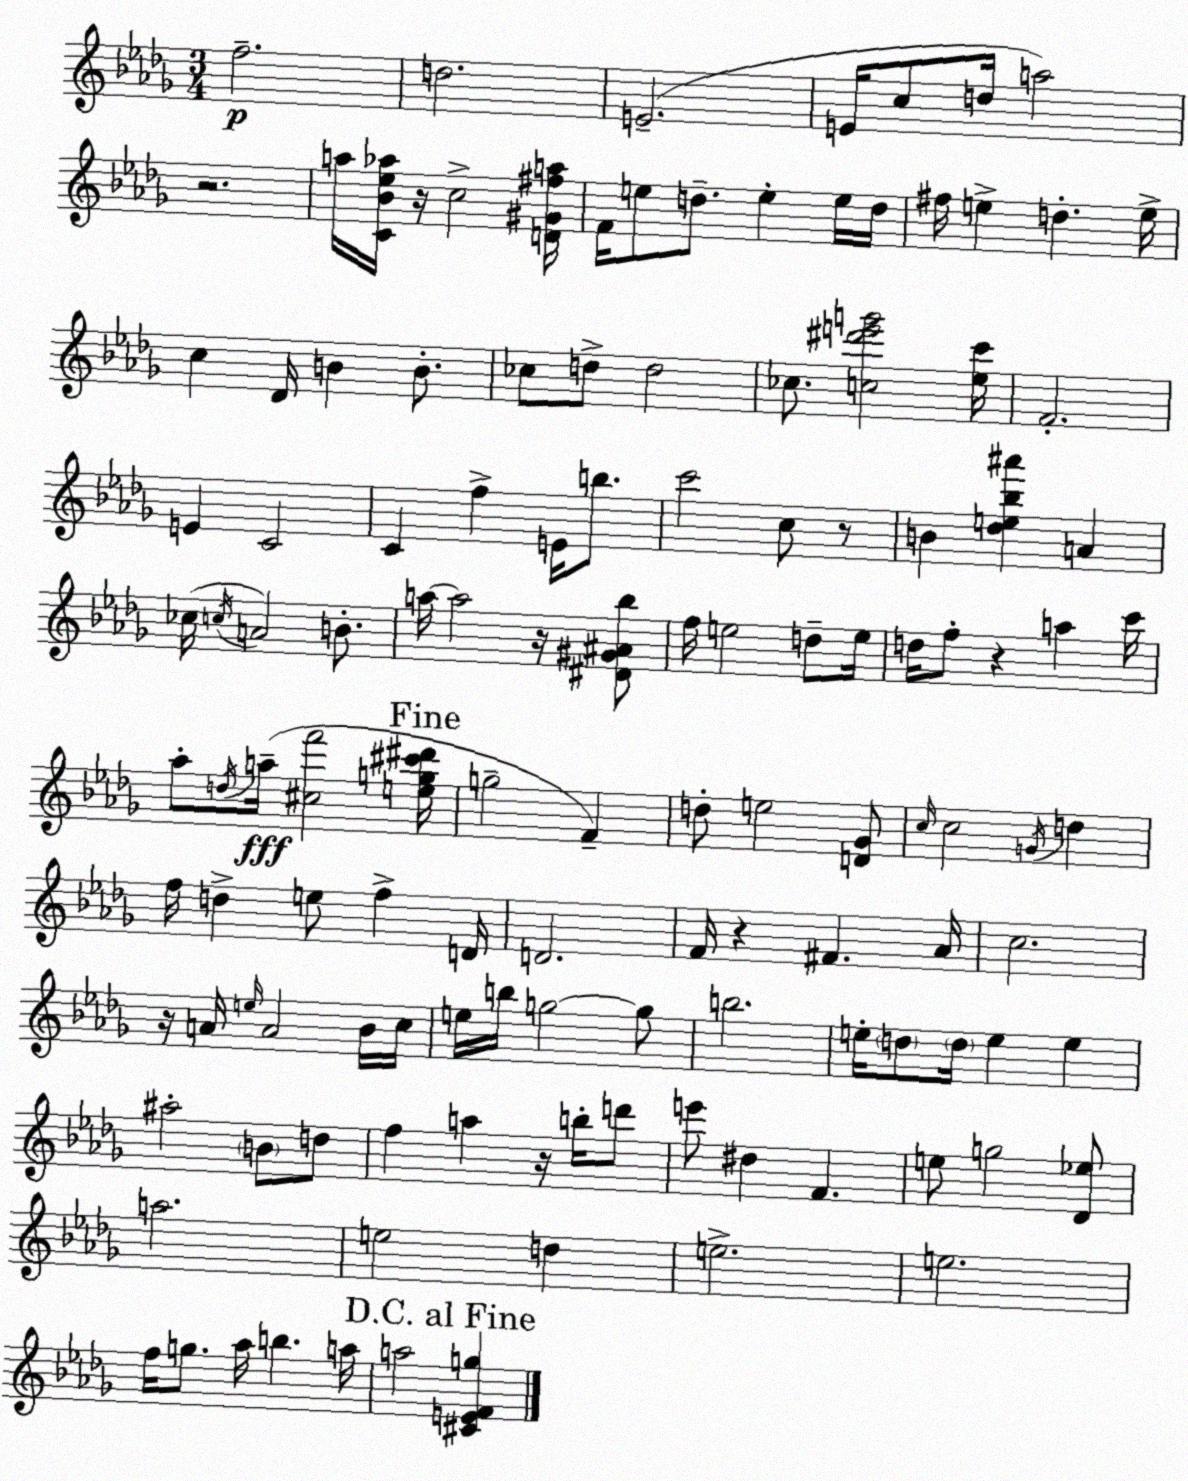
X:1
T:
M:3/4
L:1/8
K:Bbm
!p!!tenuto!f6 | =d6 | (!tenuto!=E6 | =E/2 c =d/2 =a4) |
z6 | =a/2 [CBe_a]/2 z/2 !accent!c4 [=D^G^f=a]/2 | F/2 =e !tenuto!=d3/2 .=e2 =e/2 =d/2 | ^f/2 !accent!=e2 .=d3 !accent!=e/2 |
c2 D/2 =B2 .=B3/2 | _c !accent!=d =d4 | _c3/2 [=c^d'=e'=g']4 [_e=c']/2 | .F6 |
=E2 C4 | C2 !accent!f2 =E/2 =b3/2 | c'4 c z | =B2 [d=e_b^a']2 =A2 |
(_c/2 {/=c/2} =A4) .=B3/2 | =a/2- =a4 z/2 [^D^G^Ab] | f/2 =e4 !tenuto!=d =e/2 | =d/2 .f z2 =a2 c'/2 |
.a {/=d/2} (!fff!!tenuto!=a/2 [^cf']4 [=e=g^c'^d']/2 "^Fine"| !tenuto!=g4 !tenuto!F2) | .=d =e4 [=DG] | {c/2} c4 {/=G/2} =d2 |
f/2 !accent!=d2 =e !accent!f2 =D/2 | =D6 | F/2 z2 ^F3 A/2 | c6 |
z/2 =A/2 {=e/2} =A4 B/2 c/2 | =e/2 =b/2 =g4- =g | =b6 | .=e/2 =d =d/2 =e2 =e2 |
.^a4 =B =d | f2 =a2 z/2 .=b/2 =d' | =e' ^d2 F3 | =e =g4 [D_e] |
=a6 | =e4 =d2 | !accent!=e6 | =e6 |
f/2 =g3/2 a/2 =b3 =a/2 | =a4 [^C=EF=g]2 "^D.C. al Fine"|]